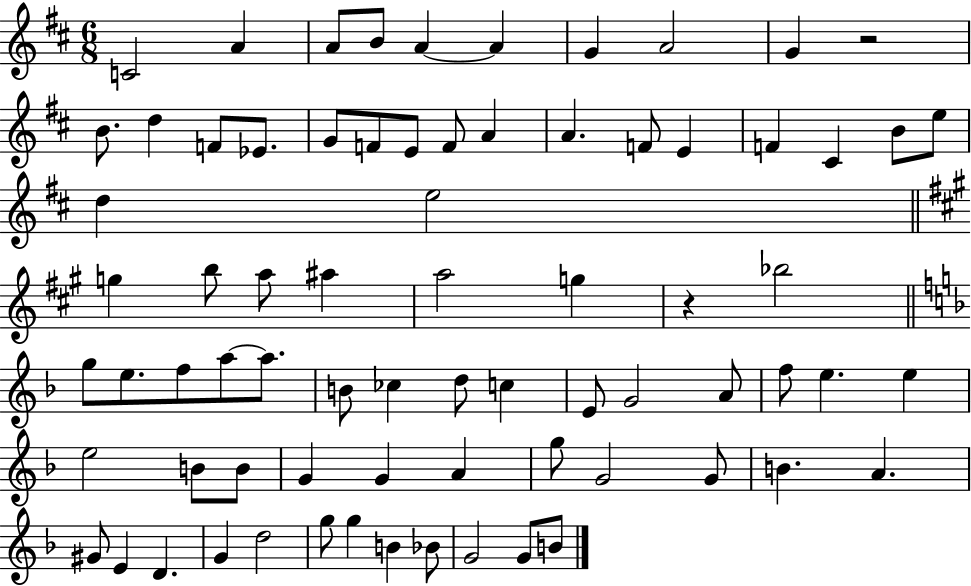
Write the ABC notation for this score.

X:1
T:
M:6/8
L:1/8
K:D
=C4 A2 | A B A2- A2 | G2 A4 | G2 z4 |
B3/2 d2 =F _E3/2 | G =F E =F A2 | A3 =F E2 | =F2 C2 B e |
d2 e4 ||
K:A
=g2 b a ^a2 | a4 =g2 | z2 _b4 ||
K:Dm
g e3/2 f a- a3/2 | =B _c2 d =c2 | E G4 A | f e3 e2 |
e4 =B =B | G2 G2 A2 | g G4 G | =B3 A3 |
^G E2 D3 | G2 d4 | g g2 =B2 _B | G4 G =B |]